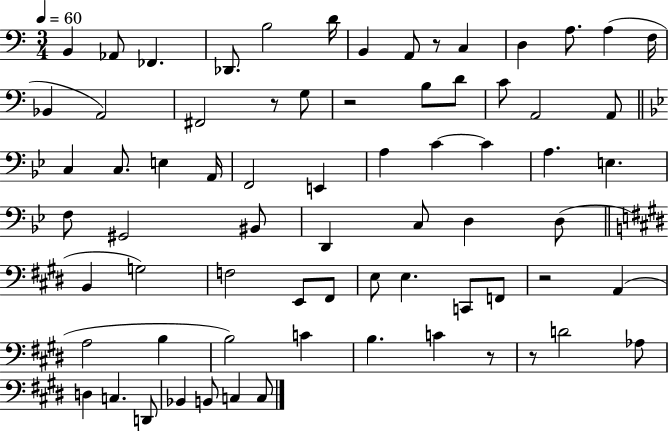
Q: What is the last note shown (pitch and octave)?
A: C3